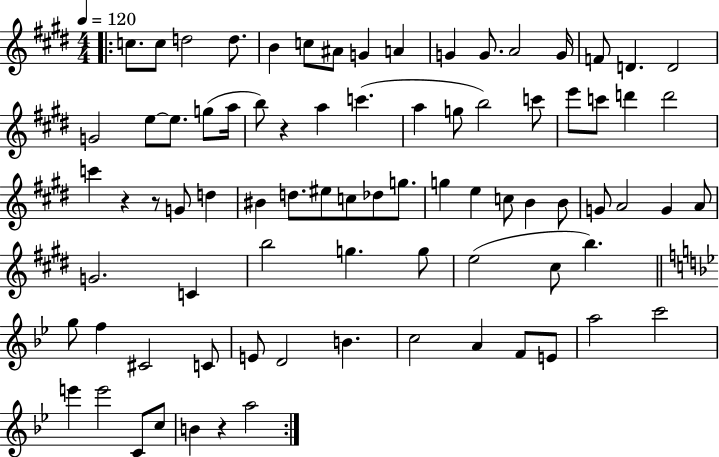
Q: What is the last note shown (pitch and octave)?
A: A5